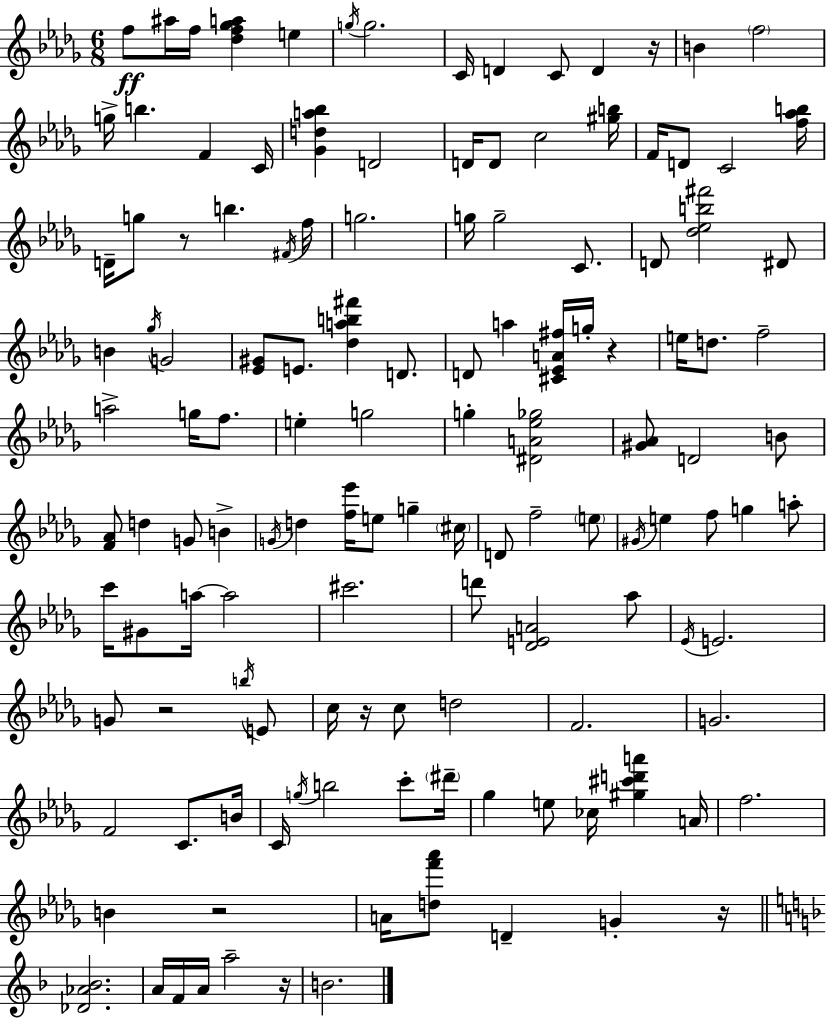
F5/e A#5/s F5/s [Db5,F5,Gb5,A5]/q E5/q {G5/s} G5/h. C4/s D4/q C4/e D4/q R/s B4/q F5/h G5/s B5/q. F4/q C4/s [Gb4,D5,A5,Bb5]/q D4/h D4/s D4/e C5/h [G#5,B5]/s F4/s D4/e C4/h [F5,Ab5,B5]/s D4/s G5/e R/e B5/q. {F#4/s} F5/s G5/h. G5/s G5/h C4/e. D4/e [Db5,Eb5,B5,F#6]/h D#4/e B4/q {Gb5/s} G4/h [Eb4,G#4]/e E4/e. [Db5,A5,B5,F#6]/q D4/e. D4/e A5/q [C#4,Eb4,A4,F#5]/s G5/s R/q E5/s D5/e. F5/h A5/h G5/s F5/e. E5/q G5/h G5/q [D#4,A4,Eb5,Gb5]/h [G#4,Ab4]/e D4/h B4/e [F4,Ab4]/e D5/q G4/e B4/q {G4/s} D5/q [F5,Eb6]/s E5/e G5/q C#5/s D4/e F5/h E5/e {G#4/s} E5/q F5/e G5/q A5/e C6/s G#4/e A5/s A5/h C#6/h. D6/e [Db4,E4,A4]/h Ab5/e {Eb4/s} E4/h. G4/e R/h {B5/s} E4/e C5/s R/s C5/e D5/h F4/h. G4/h. F4/h C4/e. B4/s C4/s {G5/s} B5/h C6/e D#6/s Gb5/q E5/e Cb5/s [G#5,C#6,D6,A6]/q A4/s F5/h. B4/q R/h A4/s [D5,F6,Ab6]/e D4/q G4/q R/s [Db4,Ab4,Bb4]/h. A4/s F4/s A4/s A5/h R/s B4/h.